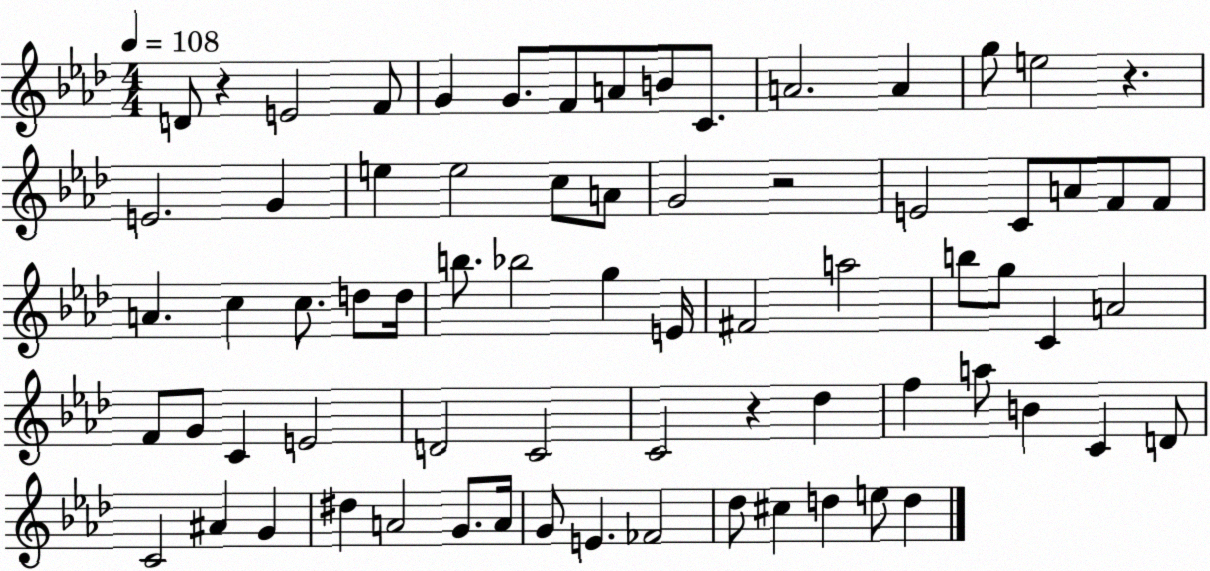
X:1
T:
M:4/4
L:1/8
Q:1/4=108
K:Ab
=D z2 =E4 F | G2 G3/2 F =A =B C3/2 | =A6 =A2 | g =e4 z3 |
=E6 G2 | =e2 =e4 c =A | G4 z4 | =E4 C =A F F |
=A3 c2 c3/2 =d =d/2 | =b3/2 _b4 g2 =E/2 | ^F4 =a4 | =b g C2 =A4 |
F G C2 =E4 | =D4 C4 | C4 z2 d2 | f2 =a =B2 C2 =D |
C4 ^A2 G2 | ^d2 =A4 G3/2 =A/2 | G =E3 _F4 | d ^c2 =d2 =e =d2 |]